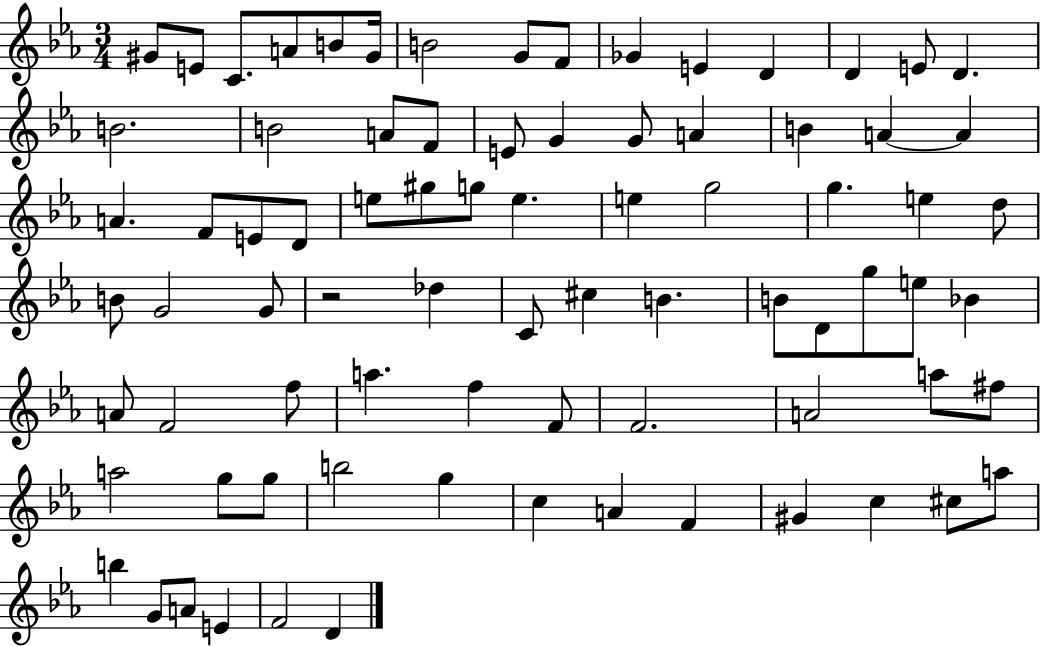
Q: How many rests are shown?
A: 1